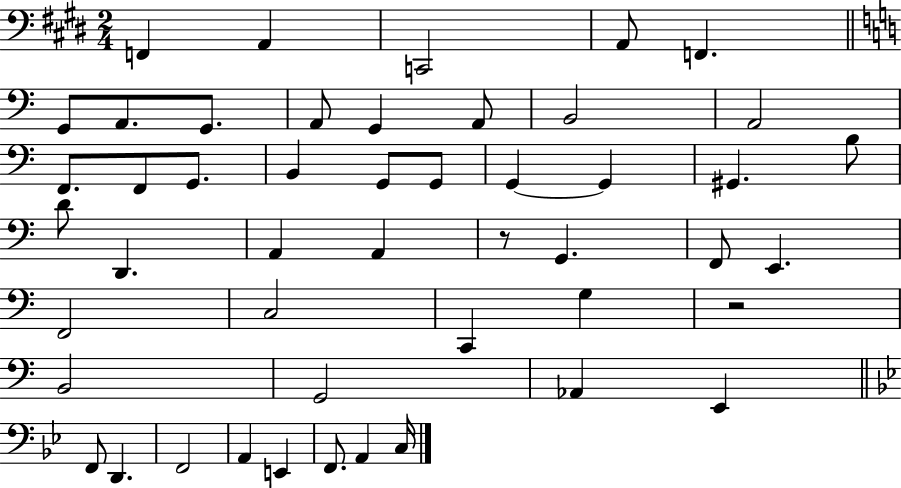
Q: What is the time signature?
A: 2/4